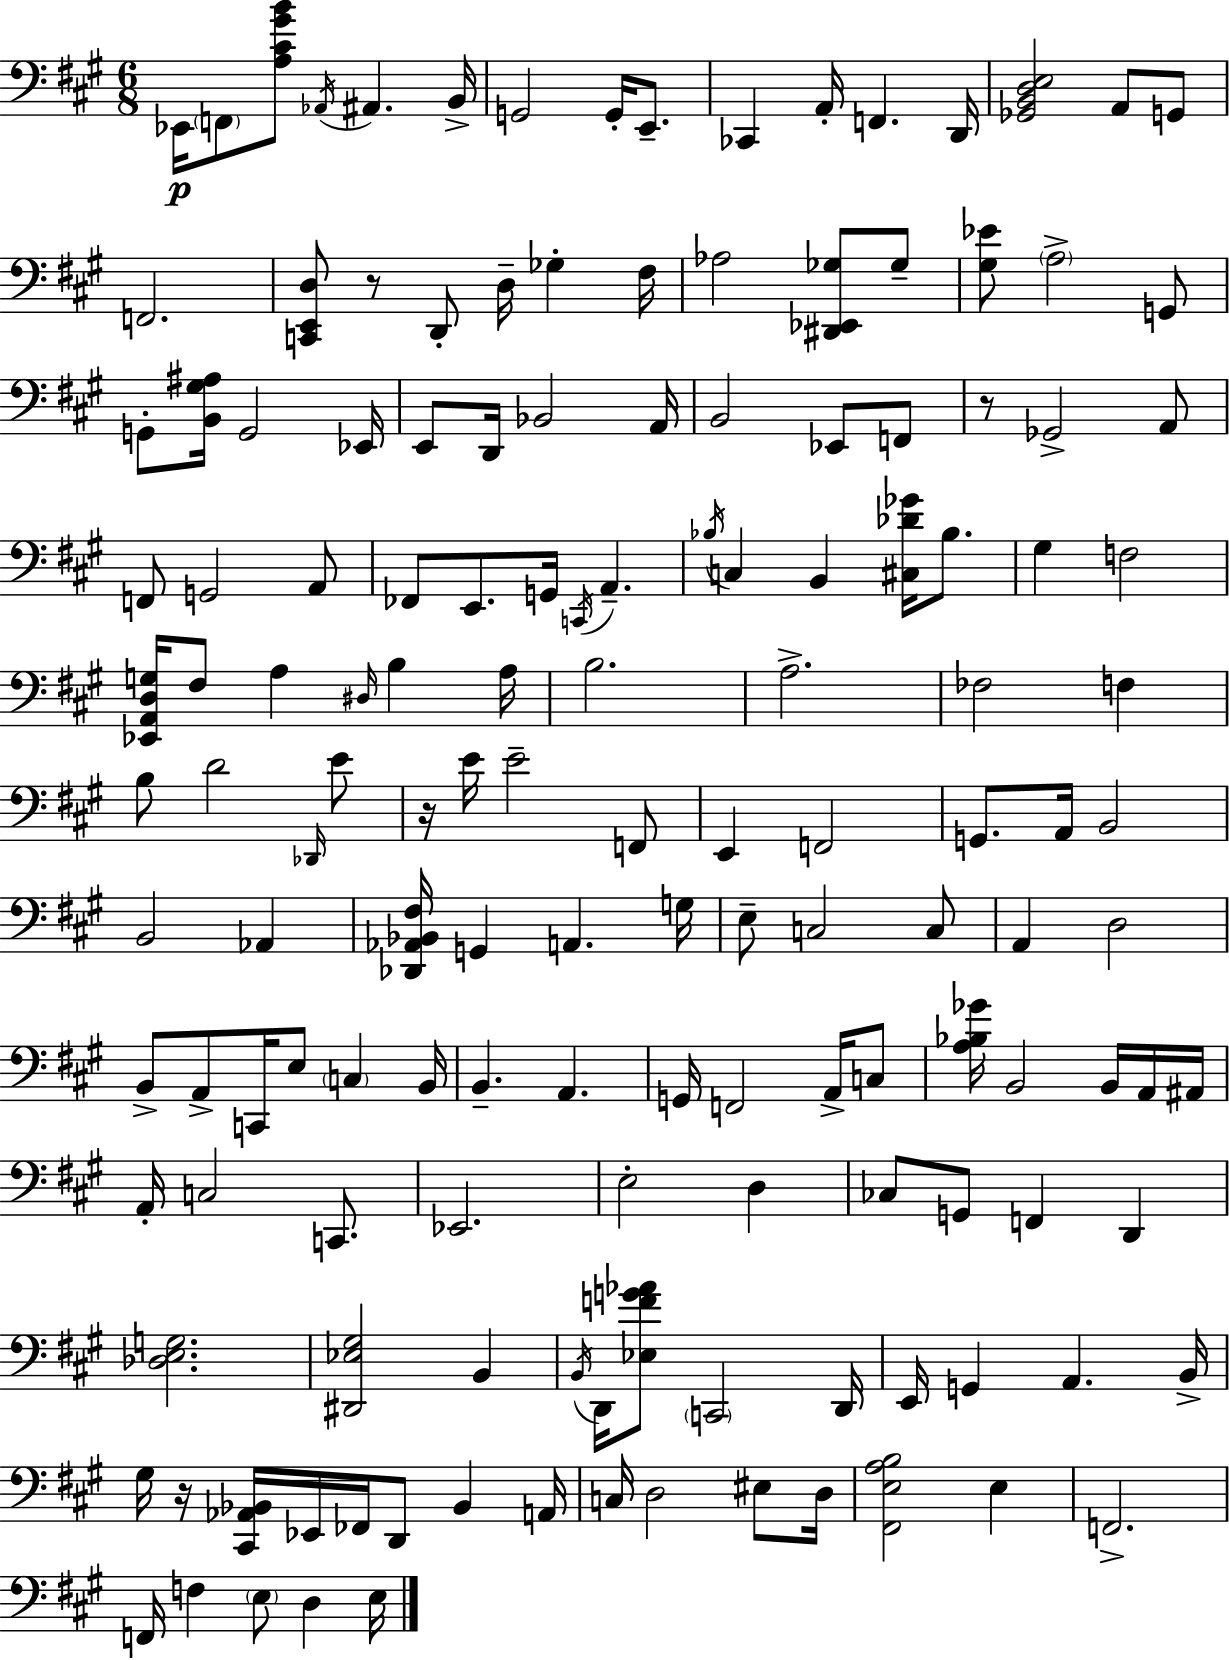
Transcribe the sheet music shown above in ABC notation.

X:1
T:
M:6/8
L:1/8
K:A clef=bass
!p!_E,,/2 =F,, [A,CGB] {/_A,,/2} ^A,,3 !accent!B,,/2 | =G,,4 .=G,,/2 !tenuto!E,,3/2 | _C,,2 .A,,/2 =F,,3 D,,/2 | [_G,,B,,D,E,]4 A,, =G,, |
=F,,6 | [=C,,E,,D,] z .D,, !tenuto!D,/2 ._G,2 F,/2 | _A,4 [^D,,_E,,_G,] !tenuto!_G, | [G,_E] !accent!A,4 =G,, |
.=G,, [B,,^G,^A,]/2 =G,,4 _E,,/2 | E,, D,,/2 _B,,4 A,,/2 | B,,4 _E,, =F,, | z !accent!_G,,4 A,, |
=F,, =G,,4 A,, | _F,, E,,3/2 =G,,/2 {/=C,,/2} !tenuto!A,,3 | {/_B,/2} =C,2 =B,,2 [^C,_D_G]/2 _B,3/2 | G,2 =F,4 |
[_E,,A,,D,=G,]/2 F, A,2 {^D,/2} B,2 A,/2 | B,6 | !accent!A,6 | _F,4 =F,2 |
B, D4 {_D,,/2} E | z/2 E/2 !tenuto!E4 =F,, | E,,2 =F,,4 | =G,,3/2 A,,/2 B,,4 |
B,,4 _A,,2 | [_D,,_A,,_B,,F,]/2 =G,,2 =A,,3 =G,/2 | !tenuto!E, =C,4 =C, | A,,2 D,4 |
!accent!B,, !accent!A,, =C,,/2 E, =C,2 B,,/2 | !tenuto!B,,3 A,,3 | =G,,/2 =F,,4 !accent!A,,/2 =C, | [A,_B,_G]/2 =B,,4 =B,,/2 A,,/2 ^A,,/2 |
.A,,/2 =C,4 =C,,3/2 | _E,,6 | .E,4 D,2 | _C, =G,, =F,,2 D,,2 |
[_D,E,=G,]6 | [^D,,_E,G,]4 B,,2 | {/B,,/2} D,,/2 [_E,=F=G_A] =C,,4 D,,/2 | E,,/2 =G,,2 A,,3 !accent!B,,/2 |
G,/2 z/2 [C,,_A,,_B,,]/2 _E,,/2 _F,,/2 D,, _B,,2 =A,,/2 | =C,/2 D,4 ^E, D,/2 | [F,,E,A,B,]4 E,2 | !accent!=F,,6 |
=F,,/2 =F,2 E, D,2 E,/2 |]